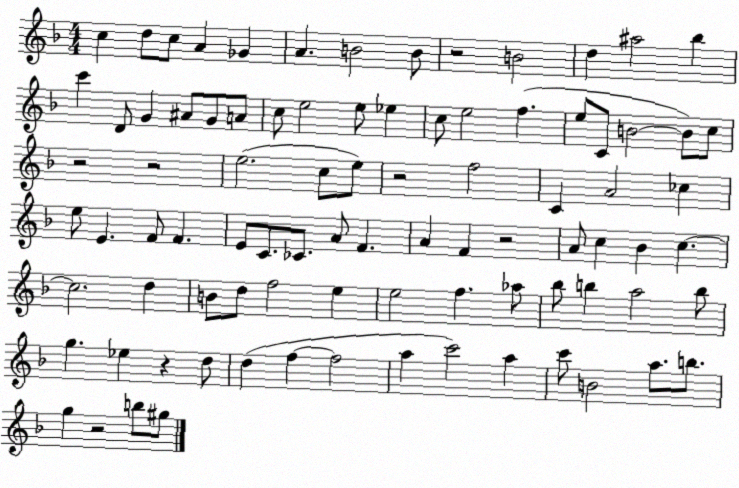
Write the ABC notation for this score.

X:1
T:
M:4/4
L:1/8
K:F
c2 d c A2 _G2 | A3 =B4 =B | z4 =B4 | d2 ^a4 b2 |
c'2 D G2 ^A G =A | c e4 e _e2 | c e4 (f3 | e C =B4- =B) c |
z4 z4 | (e6 c e) | z4 f4 | C2 A4 _c2 |
e E3 F F3 | E C3/2 _C3/2 A F3 | A2 F2 z4 | A c2 B2 c3- |
c6 d2 | =B d f4 e2 | e4 f3 _a | b =b2 a4 =b |
g3 _e2 z2 d | (d2 f2- f4 | a2 c'4) a2 | c' =B4 a3/2 =b3/2 |
g2 z4 =b ^g |]